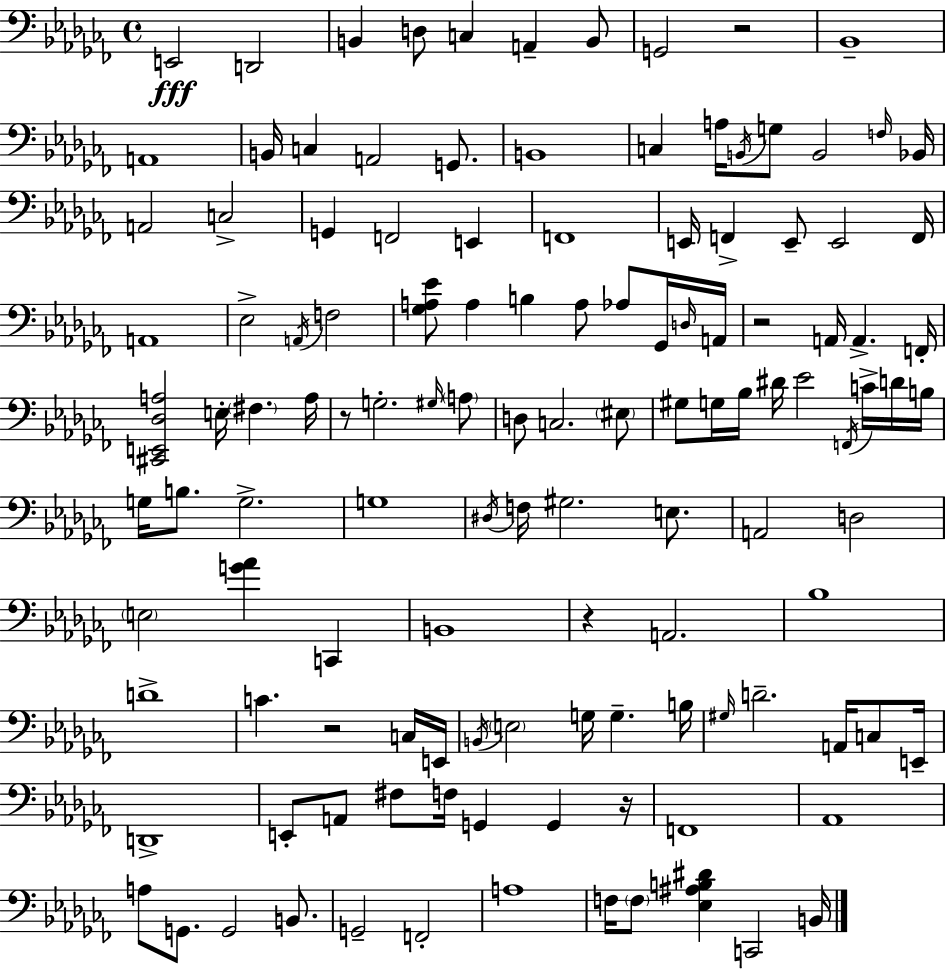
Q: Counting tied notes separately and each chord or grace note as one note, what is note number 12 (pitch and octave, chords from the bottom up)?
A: C3